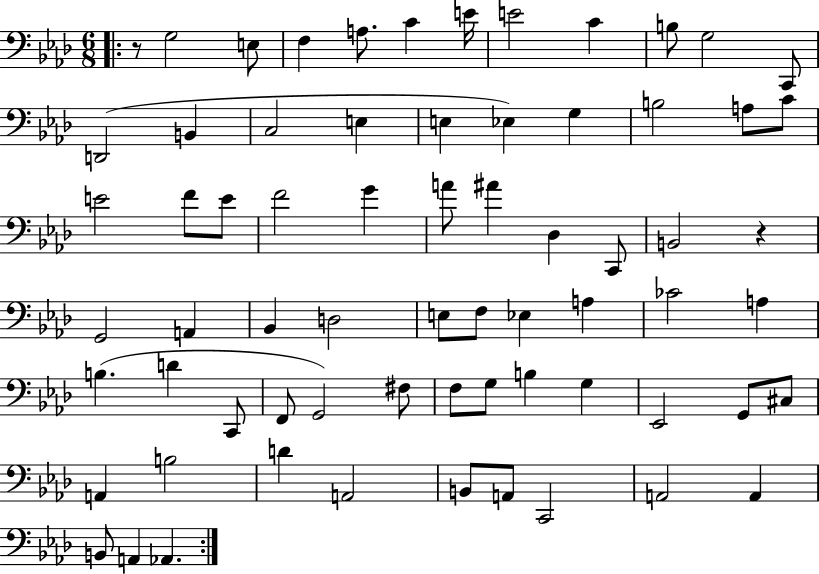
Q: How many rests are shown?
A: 2